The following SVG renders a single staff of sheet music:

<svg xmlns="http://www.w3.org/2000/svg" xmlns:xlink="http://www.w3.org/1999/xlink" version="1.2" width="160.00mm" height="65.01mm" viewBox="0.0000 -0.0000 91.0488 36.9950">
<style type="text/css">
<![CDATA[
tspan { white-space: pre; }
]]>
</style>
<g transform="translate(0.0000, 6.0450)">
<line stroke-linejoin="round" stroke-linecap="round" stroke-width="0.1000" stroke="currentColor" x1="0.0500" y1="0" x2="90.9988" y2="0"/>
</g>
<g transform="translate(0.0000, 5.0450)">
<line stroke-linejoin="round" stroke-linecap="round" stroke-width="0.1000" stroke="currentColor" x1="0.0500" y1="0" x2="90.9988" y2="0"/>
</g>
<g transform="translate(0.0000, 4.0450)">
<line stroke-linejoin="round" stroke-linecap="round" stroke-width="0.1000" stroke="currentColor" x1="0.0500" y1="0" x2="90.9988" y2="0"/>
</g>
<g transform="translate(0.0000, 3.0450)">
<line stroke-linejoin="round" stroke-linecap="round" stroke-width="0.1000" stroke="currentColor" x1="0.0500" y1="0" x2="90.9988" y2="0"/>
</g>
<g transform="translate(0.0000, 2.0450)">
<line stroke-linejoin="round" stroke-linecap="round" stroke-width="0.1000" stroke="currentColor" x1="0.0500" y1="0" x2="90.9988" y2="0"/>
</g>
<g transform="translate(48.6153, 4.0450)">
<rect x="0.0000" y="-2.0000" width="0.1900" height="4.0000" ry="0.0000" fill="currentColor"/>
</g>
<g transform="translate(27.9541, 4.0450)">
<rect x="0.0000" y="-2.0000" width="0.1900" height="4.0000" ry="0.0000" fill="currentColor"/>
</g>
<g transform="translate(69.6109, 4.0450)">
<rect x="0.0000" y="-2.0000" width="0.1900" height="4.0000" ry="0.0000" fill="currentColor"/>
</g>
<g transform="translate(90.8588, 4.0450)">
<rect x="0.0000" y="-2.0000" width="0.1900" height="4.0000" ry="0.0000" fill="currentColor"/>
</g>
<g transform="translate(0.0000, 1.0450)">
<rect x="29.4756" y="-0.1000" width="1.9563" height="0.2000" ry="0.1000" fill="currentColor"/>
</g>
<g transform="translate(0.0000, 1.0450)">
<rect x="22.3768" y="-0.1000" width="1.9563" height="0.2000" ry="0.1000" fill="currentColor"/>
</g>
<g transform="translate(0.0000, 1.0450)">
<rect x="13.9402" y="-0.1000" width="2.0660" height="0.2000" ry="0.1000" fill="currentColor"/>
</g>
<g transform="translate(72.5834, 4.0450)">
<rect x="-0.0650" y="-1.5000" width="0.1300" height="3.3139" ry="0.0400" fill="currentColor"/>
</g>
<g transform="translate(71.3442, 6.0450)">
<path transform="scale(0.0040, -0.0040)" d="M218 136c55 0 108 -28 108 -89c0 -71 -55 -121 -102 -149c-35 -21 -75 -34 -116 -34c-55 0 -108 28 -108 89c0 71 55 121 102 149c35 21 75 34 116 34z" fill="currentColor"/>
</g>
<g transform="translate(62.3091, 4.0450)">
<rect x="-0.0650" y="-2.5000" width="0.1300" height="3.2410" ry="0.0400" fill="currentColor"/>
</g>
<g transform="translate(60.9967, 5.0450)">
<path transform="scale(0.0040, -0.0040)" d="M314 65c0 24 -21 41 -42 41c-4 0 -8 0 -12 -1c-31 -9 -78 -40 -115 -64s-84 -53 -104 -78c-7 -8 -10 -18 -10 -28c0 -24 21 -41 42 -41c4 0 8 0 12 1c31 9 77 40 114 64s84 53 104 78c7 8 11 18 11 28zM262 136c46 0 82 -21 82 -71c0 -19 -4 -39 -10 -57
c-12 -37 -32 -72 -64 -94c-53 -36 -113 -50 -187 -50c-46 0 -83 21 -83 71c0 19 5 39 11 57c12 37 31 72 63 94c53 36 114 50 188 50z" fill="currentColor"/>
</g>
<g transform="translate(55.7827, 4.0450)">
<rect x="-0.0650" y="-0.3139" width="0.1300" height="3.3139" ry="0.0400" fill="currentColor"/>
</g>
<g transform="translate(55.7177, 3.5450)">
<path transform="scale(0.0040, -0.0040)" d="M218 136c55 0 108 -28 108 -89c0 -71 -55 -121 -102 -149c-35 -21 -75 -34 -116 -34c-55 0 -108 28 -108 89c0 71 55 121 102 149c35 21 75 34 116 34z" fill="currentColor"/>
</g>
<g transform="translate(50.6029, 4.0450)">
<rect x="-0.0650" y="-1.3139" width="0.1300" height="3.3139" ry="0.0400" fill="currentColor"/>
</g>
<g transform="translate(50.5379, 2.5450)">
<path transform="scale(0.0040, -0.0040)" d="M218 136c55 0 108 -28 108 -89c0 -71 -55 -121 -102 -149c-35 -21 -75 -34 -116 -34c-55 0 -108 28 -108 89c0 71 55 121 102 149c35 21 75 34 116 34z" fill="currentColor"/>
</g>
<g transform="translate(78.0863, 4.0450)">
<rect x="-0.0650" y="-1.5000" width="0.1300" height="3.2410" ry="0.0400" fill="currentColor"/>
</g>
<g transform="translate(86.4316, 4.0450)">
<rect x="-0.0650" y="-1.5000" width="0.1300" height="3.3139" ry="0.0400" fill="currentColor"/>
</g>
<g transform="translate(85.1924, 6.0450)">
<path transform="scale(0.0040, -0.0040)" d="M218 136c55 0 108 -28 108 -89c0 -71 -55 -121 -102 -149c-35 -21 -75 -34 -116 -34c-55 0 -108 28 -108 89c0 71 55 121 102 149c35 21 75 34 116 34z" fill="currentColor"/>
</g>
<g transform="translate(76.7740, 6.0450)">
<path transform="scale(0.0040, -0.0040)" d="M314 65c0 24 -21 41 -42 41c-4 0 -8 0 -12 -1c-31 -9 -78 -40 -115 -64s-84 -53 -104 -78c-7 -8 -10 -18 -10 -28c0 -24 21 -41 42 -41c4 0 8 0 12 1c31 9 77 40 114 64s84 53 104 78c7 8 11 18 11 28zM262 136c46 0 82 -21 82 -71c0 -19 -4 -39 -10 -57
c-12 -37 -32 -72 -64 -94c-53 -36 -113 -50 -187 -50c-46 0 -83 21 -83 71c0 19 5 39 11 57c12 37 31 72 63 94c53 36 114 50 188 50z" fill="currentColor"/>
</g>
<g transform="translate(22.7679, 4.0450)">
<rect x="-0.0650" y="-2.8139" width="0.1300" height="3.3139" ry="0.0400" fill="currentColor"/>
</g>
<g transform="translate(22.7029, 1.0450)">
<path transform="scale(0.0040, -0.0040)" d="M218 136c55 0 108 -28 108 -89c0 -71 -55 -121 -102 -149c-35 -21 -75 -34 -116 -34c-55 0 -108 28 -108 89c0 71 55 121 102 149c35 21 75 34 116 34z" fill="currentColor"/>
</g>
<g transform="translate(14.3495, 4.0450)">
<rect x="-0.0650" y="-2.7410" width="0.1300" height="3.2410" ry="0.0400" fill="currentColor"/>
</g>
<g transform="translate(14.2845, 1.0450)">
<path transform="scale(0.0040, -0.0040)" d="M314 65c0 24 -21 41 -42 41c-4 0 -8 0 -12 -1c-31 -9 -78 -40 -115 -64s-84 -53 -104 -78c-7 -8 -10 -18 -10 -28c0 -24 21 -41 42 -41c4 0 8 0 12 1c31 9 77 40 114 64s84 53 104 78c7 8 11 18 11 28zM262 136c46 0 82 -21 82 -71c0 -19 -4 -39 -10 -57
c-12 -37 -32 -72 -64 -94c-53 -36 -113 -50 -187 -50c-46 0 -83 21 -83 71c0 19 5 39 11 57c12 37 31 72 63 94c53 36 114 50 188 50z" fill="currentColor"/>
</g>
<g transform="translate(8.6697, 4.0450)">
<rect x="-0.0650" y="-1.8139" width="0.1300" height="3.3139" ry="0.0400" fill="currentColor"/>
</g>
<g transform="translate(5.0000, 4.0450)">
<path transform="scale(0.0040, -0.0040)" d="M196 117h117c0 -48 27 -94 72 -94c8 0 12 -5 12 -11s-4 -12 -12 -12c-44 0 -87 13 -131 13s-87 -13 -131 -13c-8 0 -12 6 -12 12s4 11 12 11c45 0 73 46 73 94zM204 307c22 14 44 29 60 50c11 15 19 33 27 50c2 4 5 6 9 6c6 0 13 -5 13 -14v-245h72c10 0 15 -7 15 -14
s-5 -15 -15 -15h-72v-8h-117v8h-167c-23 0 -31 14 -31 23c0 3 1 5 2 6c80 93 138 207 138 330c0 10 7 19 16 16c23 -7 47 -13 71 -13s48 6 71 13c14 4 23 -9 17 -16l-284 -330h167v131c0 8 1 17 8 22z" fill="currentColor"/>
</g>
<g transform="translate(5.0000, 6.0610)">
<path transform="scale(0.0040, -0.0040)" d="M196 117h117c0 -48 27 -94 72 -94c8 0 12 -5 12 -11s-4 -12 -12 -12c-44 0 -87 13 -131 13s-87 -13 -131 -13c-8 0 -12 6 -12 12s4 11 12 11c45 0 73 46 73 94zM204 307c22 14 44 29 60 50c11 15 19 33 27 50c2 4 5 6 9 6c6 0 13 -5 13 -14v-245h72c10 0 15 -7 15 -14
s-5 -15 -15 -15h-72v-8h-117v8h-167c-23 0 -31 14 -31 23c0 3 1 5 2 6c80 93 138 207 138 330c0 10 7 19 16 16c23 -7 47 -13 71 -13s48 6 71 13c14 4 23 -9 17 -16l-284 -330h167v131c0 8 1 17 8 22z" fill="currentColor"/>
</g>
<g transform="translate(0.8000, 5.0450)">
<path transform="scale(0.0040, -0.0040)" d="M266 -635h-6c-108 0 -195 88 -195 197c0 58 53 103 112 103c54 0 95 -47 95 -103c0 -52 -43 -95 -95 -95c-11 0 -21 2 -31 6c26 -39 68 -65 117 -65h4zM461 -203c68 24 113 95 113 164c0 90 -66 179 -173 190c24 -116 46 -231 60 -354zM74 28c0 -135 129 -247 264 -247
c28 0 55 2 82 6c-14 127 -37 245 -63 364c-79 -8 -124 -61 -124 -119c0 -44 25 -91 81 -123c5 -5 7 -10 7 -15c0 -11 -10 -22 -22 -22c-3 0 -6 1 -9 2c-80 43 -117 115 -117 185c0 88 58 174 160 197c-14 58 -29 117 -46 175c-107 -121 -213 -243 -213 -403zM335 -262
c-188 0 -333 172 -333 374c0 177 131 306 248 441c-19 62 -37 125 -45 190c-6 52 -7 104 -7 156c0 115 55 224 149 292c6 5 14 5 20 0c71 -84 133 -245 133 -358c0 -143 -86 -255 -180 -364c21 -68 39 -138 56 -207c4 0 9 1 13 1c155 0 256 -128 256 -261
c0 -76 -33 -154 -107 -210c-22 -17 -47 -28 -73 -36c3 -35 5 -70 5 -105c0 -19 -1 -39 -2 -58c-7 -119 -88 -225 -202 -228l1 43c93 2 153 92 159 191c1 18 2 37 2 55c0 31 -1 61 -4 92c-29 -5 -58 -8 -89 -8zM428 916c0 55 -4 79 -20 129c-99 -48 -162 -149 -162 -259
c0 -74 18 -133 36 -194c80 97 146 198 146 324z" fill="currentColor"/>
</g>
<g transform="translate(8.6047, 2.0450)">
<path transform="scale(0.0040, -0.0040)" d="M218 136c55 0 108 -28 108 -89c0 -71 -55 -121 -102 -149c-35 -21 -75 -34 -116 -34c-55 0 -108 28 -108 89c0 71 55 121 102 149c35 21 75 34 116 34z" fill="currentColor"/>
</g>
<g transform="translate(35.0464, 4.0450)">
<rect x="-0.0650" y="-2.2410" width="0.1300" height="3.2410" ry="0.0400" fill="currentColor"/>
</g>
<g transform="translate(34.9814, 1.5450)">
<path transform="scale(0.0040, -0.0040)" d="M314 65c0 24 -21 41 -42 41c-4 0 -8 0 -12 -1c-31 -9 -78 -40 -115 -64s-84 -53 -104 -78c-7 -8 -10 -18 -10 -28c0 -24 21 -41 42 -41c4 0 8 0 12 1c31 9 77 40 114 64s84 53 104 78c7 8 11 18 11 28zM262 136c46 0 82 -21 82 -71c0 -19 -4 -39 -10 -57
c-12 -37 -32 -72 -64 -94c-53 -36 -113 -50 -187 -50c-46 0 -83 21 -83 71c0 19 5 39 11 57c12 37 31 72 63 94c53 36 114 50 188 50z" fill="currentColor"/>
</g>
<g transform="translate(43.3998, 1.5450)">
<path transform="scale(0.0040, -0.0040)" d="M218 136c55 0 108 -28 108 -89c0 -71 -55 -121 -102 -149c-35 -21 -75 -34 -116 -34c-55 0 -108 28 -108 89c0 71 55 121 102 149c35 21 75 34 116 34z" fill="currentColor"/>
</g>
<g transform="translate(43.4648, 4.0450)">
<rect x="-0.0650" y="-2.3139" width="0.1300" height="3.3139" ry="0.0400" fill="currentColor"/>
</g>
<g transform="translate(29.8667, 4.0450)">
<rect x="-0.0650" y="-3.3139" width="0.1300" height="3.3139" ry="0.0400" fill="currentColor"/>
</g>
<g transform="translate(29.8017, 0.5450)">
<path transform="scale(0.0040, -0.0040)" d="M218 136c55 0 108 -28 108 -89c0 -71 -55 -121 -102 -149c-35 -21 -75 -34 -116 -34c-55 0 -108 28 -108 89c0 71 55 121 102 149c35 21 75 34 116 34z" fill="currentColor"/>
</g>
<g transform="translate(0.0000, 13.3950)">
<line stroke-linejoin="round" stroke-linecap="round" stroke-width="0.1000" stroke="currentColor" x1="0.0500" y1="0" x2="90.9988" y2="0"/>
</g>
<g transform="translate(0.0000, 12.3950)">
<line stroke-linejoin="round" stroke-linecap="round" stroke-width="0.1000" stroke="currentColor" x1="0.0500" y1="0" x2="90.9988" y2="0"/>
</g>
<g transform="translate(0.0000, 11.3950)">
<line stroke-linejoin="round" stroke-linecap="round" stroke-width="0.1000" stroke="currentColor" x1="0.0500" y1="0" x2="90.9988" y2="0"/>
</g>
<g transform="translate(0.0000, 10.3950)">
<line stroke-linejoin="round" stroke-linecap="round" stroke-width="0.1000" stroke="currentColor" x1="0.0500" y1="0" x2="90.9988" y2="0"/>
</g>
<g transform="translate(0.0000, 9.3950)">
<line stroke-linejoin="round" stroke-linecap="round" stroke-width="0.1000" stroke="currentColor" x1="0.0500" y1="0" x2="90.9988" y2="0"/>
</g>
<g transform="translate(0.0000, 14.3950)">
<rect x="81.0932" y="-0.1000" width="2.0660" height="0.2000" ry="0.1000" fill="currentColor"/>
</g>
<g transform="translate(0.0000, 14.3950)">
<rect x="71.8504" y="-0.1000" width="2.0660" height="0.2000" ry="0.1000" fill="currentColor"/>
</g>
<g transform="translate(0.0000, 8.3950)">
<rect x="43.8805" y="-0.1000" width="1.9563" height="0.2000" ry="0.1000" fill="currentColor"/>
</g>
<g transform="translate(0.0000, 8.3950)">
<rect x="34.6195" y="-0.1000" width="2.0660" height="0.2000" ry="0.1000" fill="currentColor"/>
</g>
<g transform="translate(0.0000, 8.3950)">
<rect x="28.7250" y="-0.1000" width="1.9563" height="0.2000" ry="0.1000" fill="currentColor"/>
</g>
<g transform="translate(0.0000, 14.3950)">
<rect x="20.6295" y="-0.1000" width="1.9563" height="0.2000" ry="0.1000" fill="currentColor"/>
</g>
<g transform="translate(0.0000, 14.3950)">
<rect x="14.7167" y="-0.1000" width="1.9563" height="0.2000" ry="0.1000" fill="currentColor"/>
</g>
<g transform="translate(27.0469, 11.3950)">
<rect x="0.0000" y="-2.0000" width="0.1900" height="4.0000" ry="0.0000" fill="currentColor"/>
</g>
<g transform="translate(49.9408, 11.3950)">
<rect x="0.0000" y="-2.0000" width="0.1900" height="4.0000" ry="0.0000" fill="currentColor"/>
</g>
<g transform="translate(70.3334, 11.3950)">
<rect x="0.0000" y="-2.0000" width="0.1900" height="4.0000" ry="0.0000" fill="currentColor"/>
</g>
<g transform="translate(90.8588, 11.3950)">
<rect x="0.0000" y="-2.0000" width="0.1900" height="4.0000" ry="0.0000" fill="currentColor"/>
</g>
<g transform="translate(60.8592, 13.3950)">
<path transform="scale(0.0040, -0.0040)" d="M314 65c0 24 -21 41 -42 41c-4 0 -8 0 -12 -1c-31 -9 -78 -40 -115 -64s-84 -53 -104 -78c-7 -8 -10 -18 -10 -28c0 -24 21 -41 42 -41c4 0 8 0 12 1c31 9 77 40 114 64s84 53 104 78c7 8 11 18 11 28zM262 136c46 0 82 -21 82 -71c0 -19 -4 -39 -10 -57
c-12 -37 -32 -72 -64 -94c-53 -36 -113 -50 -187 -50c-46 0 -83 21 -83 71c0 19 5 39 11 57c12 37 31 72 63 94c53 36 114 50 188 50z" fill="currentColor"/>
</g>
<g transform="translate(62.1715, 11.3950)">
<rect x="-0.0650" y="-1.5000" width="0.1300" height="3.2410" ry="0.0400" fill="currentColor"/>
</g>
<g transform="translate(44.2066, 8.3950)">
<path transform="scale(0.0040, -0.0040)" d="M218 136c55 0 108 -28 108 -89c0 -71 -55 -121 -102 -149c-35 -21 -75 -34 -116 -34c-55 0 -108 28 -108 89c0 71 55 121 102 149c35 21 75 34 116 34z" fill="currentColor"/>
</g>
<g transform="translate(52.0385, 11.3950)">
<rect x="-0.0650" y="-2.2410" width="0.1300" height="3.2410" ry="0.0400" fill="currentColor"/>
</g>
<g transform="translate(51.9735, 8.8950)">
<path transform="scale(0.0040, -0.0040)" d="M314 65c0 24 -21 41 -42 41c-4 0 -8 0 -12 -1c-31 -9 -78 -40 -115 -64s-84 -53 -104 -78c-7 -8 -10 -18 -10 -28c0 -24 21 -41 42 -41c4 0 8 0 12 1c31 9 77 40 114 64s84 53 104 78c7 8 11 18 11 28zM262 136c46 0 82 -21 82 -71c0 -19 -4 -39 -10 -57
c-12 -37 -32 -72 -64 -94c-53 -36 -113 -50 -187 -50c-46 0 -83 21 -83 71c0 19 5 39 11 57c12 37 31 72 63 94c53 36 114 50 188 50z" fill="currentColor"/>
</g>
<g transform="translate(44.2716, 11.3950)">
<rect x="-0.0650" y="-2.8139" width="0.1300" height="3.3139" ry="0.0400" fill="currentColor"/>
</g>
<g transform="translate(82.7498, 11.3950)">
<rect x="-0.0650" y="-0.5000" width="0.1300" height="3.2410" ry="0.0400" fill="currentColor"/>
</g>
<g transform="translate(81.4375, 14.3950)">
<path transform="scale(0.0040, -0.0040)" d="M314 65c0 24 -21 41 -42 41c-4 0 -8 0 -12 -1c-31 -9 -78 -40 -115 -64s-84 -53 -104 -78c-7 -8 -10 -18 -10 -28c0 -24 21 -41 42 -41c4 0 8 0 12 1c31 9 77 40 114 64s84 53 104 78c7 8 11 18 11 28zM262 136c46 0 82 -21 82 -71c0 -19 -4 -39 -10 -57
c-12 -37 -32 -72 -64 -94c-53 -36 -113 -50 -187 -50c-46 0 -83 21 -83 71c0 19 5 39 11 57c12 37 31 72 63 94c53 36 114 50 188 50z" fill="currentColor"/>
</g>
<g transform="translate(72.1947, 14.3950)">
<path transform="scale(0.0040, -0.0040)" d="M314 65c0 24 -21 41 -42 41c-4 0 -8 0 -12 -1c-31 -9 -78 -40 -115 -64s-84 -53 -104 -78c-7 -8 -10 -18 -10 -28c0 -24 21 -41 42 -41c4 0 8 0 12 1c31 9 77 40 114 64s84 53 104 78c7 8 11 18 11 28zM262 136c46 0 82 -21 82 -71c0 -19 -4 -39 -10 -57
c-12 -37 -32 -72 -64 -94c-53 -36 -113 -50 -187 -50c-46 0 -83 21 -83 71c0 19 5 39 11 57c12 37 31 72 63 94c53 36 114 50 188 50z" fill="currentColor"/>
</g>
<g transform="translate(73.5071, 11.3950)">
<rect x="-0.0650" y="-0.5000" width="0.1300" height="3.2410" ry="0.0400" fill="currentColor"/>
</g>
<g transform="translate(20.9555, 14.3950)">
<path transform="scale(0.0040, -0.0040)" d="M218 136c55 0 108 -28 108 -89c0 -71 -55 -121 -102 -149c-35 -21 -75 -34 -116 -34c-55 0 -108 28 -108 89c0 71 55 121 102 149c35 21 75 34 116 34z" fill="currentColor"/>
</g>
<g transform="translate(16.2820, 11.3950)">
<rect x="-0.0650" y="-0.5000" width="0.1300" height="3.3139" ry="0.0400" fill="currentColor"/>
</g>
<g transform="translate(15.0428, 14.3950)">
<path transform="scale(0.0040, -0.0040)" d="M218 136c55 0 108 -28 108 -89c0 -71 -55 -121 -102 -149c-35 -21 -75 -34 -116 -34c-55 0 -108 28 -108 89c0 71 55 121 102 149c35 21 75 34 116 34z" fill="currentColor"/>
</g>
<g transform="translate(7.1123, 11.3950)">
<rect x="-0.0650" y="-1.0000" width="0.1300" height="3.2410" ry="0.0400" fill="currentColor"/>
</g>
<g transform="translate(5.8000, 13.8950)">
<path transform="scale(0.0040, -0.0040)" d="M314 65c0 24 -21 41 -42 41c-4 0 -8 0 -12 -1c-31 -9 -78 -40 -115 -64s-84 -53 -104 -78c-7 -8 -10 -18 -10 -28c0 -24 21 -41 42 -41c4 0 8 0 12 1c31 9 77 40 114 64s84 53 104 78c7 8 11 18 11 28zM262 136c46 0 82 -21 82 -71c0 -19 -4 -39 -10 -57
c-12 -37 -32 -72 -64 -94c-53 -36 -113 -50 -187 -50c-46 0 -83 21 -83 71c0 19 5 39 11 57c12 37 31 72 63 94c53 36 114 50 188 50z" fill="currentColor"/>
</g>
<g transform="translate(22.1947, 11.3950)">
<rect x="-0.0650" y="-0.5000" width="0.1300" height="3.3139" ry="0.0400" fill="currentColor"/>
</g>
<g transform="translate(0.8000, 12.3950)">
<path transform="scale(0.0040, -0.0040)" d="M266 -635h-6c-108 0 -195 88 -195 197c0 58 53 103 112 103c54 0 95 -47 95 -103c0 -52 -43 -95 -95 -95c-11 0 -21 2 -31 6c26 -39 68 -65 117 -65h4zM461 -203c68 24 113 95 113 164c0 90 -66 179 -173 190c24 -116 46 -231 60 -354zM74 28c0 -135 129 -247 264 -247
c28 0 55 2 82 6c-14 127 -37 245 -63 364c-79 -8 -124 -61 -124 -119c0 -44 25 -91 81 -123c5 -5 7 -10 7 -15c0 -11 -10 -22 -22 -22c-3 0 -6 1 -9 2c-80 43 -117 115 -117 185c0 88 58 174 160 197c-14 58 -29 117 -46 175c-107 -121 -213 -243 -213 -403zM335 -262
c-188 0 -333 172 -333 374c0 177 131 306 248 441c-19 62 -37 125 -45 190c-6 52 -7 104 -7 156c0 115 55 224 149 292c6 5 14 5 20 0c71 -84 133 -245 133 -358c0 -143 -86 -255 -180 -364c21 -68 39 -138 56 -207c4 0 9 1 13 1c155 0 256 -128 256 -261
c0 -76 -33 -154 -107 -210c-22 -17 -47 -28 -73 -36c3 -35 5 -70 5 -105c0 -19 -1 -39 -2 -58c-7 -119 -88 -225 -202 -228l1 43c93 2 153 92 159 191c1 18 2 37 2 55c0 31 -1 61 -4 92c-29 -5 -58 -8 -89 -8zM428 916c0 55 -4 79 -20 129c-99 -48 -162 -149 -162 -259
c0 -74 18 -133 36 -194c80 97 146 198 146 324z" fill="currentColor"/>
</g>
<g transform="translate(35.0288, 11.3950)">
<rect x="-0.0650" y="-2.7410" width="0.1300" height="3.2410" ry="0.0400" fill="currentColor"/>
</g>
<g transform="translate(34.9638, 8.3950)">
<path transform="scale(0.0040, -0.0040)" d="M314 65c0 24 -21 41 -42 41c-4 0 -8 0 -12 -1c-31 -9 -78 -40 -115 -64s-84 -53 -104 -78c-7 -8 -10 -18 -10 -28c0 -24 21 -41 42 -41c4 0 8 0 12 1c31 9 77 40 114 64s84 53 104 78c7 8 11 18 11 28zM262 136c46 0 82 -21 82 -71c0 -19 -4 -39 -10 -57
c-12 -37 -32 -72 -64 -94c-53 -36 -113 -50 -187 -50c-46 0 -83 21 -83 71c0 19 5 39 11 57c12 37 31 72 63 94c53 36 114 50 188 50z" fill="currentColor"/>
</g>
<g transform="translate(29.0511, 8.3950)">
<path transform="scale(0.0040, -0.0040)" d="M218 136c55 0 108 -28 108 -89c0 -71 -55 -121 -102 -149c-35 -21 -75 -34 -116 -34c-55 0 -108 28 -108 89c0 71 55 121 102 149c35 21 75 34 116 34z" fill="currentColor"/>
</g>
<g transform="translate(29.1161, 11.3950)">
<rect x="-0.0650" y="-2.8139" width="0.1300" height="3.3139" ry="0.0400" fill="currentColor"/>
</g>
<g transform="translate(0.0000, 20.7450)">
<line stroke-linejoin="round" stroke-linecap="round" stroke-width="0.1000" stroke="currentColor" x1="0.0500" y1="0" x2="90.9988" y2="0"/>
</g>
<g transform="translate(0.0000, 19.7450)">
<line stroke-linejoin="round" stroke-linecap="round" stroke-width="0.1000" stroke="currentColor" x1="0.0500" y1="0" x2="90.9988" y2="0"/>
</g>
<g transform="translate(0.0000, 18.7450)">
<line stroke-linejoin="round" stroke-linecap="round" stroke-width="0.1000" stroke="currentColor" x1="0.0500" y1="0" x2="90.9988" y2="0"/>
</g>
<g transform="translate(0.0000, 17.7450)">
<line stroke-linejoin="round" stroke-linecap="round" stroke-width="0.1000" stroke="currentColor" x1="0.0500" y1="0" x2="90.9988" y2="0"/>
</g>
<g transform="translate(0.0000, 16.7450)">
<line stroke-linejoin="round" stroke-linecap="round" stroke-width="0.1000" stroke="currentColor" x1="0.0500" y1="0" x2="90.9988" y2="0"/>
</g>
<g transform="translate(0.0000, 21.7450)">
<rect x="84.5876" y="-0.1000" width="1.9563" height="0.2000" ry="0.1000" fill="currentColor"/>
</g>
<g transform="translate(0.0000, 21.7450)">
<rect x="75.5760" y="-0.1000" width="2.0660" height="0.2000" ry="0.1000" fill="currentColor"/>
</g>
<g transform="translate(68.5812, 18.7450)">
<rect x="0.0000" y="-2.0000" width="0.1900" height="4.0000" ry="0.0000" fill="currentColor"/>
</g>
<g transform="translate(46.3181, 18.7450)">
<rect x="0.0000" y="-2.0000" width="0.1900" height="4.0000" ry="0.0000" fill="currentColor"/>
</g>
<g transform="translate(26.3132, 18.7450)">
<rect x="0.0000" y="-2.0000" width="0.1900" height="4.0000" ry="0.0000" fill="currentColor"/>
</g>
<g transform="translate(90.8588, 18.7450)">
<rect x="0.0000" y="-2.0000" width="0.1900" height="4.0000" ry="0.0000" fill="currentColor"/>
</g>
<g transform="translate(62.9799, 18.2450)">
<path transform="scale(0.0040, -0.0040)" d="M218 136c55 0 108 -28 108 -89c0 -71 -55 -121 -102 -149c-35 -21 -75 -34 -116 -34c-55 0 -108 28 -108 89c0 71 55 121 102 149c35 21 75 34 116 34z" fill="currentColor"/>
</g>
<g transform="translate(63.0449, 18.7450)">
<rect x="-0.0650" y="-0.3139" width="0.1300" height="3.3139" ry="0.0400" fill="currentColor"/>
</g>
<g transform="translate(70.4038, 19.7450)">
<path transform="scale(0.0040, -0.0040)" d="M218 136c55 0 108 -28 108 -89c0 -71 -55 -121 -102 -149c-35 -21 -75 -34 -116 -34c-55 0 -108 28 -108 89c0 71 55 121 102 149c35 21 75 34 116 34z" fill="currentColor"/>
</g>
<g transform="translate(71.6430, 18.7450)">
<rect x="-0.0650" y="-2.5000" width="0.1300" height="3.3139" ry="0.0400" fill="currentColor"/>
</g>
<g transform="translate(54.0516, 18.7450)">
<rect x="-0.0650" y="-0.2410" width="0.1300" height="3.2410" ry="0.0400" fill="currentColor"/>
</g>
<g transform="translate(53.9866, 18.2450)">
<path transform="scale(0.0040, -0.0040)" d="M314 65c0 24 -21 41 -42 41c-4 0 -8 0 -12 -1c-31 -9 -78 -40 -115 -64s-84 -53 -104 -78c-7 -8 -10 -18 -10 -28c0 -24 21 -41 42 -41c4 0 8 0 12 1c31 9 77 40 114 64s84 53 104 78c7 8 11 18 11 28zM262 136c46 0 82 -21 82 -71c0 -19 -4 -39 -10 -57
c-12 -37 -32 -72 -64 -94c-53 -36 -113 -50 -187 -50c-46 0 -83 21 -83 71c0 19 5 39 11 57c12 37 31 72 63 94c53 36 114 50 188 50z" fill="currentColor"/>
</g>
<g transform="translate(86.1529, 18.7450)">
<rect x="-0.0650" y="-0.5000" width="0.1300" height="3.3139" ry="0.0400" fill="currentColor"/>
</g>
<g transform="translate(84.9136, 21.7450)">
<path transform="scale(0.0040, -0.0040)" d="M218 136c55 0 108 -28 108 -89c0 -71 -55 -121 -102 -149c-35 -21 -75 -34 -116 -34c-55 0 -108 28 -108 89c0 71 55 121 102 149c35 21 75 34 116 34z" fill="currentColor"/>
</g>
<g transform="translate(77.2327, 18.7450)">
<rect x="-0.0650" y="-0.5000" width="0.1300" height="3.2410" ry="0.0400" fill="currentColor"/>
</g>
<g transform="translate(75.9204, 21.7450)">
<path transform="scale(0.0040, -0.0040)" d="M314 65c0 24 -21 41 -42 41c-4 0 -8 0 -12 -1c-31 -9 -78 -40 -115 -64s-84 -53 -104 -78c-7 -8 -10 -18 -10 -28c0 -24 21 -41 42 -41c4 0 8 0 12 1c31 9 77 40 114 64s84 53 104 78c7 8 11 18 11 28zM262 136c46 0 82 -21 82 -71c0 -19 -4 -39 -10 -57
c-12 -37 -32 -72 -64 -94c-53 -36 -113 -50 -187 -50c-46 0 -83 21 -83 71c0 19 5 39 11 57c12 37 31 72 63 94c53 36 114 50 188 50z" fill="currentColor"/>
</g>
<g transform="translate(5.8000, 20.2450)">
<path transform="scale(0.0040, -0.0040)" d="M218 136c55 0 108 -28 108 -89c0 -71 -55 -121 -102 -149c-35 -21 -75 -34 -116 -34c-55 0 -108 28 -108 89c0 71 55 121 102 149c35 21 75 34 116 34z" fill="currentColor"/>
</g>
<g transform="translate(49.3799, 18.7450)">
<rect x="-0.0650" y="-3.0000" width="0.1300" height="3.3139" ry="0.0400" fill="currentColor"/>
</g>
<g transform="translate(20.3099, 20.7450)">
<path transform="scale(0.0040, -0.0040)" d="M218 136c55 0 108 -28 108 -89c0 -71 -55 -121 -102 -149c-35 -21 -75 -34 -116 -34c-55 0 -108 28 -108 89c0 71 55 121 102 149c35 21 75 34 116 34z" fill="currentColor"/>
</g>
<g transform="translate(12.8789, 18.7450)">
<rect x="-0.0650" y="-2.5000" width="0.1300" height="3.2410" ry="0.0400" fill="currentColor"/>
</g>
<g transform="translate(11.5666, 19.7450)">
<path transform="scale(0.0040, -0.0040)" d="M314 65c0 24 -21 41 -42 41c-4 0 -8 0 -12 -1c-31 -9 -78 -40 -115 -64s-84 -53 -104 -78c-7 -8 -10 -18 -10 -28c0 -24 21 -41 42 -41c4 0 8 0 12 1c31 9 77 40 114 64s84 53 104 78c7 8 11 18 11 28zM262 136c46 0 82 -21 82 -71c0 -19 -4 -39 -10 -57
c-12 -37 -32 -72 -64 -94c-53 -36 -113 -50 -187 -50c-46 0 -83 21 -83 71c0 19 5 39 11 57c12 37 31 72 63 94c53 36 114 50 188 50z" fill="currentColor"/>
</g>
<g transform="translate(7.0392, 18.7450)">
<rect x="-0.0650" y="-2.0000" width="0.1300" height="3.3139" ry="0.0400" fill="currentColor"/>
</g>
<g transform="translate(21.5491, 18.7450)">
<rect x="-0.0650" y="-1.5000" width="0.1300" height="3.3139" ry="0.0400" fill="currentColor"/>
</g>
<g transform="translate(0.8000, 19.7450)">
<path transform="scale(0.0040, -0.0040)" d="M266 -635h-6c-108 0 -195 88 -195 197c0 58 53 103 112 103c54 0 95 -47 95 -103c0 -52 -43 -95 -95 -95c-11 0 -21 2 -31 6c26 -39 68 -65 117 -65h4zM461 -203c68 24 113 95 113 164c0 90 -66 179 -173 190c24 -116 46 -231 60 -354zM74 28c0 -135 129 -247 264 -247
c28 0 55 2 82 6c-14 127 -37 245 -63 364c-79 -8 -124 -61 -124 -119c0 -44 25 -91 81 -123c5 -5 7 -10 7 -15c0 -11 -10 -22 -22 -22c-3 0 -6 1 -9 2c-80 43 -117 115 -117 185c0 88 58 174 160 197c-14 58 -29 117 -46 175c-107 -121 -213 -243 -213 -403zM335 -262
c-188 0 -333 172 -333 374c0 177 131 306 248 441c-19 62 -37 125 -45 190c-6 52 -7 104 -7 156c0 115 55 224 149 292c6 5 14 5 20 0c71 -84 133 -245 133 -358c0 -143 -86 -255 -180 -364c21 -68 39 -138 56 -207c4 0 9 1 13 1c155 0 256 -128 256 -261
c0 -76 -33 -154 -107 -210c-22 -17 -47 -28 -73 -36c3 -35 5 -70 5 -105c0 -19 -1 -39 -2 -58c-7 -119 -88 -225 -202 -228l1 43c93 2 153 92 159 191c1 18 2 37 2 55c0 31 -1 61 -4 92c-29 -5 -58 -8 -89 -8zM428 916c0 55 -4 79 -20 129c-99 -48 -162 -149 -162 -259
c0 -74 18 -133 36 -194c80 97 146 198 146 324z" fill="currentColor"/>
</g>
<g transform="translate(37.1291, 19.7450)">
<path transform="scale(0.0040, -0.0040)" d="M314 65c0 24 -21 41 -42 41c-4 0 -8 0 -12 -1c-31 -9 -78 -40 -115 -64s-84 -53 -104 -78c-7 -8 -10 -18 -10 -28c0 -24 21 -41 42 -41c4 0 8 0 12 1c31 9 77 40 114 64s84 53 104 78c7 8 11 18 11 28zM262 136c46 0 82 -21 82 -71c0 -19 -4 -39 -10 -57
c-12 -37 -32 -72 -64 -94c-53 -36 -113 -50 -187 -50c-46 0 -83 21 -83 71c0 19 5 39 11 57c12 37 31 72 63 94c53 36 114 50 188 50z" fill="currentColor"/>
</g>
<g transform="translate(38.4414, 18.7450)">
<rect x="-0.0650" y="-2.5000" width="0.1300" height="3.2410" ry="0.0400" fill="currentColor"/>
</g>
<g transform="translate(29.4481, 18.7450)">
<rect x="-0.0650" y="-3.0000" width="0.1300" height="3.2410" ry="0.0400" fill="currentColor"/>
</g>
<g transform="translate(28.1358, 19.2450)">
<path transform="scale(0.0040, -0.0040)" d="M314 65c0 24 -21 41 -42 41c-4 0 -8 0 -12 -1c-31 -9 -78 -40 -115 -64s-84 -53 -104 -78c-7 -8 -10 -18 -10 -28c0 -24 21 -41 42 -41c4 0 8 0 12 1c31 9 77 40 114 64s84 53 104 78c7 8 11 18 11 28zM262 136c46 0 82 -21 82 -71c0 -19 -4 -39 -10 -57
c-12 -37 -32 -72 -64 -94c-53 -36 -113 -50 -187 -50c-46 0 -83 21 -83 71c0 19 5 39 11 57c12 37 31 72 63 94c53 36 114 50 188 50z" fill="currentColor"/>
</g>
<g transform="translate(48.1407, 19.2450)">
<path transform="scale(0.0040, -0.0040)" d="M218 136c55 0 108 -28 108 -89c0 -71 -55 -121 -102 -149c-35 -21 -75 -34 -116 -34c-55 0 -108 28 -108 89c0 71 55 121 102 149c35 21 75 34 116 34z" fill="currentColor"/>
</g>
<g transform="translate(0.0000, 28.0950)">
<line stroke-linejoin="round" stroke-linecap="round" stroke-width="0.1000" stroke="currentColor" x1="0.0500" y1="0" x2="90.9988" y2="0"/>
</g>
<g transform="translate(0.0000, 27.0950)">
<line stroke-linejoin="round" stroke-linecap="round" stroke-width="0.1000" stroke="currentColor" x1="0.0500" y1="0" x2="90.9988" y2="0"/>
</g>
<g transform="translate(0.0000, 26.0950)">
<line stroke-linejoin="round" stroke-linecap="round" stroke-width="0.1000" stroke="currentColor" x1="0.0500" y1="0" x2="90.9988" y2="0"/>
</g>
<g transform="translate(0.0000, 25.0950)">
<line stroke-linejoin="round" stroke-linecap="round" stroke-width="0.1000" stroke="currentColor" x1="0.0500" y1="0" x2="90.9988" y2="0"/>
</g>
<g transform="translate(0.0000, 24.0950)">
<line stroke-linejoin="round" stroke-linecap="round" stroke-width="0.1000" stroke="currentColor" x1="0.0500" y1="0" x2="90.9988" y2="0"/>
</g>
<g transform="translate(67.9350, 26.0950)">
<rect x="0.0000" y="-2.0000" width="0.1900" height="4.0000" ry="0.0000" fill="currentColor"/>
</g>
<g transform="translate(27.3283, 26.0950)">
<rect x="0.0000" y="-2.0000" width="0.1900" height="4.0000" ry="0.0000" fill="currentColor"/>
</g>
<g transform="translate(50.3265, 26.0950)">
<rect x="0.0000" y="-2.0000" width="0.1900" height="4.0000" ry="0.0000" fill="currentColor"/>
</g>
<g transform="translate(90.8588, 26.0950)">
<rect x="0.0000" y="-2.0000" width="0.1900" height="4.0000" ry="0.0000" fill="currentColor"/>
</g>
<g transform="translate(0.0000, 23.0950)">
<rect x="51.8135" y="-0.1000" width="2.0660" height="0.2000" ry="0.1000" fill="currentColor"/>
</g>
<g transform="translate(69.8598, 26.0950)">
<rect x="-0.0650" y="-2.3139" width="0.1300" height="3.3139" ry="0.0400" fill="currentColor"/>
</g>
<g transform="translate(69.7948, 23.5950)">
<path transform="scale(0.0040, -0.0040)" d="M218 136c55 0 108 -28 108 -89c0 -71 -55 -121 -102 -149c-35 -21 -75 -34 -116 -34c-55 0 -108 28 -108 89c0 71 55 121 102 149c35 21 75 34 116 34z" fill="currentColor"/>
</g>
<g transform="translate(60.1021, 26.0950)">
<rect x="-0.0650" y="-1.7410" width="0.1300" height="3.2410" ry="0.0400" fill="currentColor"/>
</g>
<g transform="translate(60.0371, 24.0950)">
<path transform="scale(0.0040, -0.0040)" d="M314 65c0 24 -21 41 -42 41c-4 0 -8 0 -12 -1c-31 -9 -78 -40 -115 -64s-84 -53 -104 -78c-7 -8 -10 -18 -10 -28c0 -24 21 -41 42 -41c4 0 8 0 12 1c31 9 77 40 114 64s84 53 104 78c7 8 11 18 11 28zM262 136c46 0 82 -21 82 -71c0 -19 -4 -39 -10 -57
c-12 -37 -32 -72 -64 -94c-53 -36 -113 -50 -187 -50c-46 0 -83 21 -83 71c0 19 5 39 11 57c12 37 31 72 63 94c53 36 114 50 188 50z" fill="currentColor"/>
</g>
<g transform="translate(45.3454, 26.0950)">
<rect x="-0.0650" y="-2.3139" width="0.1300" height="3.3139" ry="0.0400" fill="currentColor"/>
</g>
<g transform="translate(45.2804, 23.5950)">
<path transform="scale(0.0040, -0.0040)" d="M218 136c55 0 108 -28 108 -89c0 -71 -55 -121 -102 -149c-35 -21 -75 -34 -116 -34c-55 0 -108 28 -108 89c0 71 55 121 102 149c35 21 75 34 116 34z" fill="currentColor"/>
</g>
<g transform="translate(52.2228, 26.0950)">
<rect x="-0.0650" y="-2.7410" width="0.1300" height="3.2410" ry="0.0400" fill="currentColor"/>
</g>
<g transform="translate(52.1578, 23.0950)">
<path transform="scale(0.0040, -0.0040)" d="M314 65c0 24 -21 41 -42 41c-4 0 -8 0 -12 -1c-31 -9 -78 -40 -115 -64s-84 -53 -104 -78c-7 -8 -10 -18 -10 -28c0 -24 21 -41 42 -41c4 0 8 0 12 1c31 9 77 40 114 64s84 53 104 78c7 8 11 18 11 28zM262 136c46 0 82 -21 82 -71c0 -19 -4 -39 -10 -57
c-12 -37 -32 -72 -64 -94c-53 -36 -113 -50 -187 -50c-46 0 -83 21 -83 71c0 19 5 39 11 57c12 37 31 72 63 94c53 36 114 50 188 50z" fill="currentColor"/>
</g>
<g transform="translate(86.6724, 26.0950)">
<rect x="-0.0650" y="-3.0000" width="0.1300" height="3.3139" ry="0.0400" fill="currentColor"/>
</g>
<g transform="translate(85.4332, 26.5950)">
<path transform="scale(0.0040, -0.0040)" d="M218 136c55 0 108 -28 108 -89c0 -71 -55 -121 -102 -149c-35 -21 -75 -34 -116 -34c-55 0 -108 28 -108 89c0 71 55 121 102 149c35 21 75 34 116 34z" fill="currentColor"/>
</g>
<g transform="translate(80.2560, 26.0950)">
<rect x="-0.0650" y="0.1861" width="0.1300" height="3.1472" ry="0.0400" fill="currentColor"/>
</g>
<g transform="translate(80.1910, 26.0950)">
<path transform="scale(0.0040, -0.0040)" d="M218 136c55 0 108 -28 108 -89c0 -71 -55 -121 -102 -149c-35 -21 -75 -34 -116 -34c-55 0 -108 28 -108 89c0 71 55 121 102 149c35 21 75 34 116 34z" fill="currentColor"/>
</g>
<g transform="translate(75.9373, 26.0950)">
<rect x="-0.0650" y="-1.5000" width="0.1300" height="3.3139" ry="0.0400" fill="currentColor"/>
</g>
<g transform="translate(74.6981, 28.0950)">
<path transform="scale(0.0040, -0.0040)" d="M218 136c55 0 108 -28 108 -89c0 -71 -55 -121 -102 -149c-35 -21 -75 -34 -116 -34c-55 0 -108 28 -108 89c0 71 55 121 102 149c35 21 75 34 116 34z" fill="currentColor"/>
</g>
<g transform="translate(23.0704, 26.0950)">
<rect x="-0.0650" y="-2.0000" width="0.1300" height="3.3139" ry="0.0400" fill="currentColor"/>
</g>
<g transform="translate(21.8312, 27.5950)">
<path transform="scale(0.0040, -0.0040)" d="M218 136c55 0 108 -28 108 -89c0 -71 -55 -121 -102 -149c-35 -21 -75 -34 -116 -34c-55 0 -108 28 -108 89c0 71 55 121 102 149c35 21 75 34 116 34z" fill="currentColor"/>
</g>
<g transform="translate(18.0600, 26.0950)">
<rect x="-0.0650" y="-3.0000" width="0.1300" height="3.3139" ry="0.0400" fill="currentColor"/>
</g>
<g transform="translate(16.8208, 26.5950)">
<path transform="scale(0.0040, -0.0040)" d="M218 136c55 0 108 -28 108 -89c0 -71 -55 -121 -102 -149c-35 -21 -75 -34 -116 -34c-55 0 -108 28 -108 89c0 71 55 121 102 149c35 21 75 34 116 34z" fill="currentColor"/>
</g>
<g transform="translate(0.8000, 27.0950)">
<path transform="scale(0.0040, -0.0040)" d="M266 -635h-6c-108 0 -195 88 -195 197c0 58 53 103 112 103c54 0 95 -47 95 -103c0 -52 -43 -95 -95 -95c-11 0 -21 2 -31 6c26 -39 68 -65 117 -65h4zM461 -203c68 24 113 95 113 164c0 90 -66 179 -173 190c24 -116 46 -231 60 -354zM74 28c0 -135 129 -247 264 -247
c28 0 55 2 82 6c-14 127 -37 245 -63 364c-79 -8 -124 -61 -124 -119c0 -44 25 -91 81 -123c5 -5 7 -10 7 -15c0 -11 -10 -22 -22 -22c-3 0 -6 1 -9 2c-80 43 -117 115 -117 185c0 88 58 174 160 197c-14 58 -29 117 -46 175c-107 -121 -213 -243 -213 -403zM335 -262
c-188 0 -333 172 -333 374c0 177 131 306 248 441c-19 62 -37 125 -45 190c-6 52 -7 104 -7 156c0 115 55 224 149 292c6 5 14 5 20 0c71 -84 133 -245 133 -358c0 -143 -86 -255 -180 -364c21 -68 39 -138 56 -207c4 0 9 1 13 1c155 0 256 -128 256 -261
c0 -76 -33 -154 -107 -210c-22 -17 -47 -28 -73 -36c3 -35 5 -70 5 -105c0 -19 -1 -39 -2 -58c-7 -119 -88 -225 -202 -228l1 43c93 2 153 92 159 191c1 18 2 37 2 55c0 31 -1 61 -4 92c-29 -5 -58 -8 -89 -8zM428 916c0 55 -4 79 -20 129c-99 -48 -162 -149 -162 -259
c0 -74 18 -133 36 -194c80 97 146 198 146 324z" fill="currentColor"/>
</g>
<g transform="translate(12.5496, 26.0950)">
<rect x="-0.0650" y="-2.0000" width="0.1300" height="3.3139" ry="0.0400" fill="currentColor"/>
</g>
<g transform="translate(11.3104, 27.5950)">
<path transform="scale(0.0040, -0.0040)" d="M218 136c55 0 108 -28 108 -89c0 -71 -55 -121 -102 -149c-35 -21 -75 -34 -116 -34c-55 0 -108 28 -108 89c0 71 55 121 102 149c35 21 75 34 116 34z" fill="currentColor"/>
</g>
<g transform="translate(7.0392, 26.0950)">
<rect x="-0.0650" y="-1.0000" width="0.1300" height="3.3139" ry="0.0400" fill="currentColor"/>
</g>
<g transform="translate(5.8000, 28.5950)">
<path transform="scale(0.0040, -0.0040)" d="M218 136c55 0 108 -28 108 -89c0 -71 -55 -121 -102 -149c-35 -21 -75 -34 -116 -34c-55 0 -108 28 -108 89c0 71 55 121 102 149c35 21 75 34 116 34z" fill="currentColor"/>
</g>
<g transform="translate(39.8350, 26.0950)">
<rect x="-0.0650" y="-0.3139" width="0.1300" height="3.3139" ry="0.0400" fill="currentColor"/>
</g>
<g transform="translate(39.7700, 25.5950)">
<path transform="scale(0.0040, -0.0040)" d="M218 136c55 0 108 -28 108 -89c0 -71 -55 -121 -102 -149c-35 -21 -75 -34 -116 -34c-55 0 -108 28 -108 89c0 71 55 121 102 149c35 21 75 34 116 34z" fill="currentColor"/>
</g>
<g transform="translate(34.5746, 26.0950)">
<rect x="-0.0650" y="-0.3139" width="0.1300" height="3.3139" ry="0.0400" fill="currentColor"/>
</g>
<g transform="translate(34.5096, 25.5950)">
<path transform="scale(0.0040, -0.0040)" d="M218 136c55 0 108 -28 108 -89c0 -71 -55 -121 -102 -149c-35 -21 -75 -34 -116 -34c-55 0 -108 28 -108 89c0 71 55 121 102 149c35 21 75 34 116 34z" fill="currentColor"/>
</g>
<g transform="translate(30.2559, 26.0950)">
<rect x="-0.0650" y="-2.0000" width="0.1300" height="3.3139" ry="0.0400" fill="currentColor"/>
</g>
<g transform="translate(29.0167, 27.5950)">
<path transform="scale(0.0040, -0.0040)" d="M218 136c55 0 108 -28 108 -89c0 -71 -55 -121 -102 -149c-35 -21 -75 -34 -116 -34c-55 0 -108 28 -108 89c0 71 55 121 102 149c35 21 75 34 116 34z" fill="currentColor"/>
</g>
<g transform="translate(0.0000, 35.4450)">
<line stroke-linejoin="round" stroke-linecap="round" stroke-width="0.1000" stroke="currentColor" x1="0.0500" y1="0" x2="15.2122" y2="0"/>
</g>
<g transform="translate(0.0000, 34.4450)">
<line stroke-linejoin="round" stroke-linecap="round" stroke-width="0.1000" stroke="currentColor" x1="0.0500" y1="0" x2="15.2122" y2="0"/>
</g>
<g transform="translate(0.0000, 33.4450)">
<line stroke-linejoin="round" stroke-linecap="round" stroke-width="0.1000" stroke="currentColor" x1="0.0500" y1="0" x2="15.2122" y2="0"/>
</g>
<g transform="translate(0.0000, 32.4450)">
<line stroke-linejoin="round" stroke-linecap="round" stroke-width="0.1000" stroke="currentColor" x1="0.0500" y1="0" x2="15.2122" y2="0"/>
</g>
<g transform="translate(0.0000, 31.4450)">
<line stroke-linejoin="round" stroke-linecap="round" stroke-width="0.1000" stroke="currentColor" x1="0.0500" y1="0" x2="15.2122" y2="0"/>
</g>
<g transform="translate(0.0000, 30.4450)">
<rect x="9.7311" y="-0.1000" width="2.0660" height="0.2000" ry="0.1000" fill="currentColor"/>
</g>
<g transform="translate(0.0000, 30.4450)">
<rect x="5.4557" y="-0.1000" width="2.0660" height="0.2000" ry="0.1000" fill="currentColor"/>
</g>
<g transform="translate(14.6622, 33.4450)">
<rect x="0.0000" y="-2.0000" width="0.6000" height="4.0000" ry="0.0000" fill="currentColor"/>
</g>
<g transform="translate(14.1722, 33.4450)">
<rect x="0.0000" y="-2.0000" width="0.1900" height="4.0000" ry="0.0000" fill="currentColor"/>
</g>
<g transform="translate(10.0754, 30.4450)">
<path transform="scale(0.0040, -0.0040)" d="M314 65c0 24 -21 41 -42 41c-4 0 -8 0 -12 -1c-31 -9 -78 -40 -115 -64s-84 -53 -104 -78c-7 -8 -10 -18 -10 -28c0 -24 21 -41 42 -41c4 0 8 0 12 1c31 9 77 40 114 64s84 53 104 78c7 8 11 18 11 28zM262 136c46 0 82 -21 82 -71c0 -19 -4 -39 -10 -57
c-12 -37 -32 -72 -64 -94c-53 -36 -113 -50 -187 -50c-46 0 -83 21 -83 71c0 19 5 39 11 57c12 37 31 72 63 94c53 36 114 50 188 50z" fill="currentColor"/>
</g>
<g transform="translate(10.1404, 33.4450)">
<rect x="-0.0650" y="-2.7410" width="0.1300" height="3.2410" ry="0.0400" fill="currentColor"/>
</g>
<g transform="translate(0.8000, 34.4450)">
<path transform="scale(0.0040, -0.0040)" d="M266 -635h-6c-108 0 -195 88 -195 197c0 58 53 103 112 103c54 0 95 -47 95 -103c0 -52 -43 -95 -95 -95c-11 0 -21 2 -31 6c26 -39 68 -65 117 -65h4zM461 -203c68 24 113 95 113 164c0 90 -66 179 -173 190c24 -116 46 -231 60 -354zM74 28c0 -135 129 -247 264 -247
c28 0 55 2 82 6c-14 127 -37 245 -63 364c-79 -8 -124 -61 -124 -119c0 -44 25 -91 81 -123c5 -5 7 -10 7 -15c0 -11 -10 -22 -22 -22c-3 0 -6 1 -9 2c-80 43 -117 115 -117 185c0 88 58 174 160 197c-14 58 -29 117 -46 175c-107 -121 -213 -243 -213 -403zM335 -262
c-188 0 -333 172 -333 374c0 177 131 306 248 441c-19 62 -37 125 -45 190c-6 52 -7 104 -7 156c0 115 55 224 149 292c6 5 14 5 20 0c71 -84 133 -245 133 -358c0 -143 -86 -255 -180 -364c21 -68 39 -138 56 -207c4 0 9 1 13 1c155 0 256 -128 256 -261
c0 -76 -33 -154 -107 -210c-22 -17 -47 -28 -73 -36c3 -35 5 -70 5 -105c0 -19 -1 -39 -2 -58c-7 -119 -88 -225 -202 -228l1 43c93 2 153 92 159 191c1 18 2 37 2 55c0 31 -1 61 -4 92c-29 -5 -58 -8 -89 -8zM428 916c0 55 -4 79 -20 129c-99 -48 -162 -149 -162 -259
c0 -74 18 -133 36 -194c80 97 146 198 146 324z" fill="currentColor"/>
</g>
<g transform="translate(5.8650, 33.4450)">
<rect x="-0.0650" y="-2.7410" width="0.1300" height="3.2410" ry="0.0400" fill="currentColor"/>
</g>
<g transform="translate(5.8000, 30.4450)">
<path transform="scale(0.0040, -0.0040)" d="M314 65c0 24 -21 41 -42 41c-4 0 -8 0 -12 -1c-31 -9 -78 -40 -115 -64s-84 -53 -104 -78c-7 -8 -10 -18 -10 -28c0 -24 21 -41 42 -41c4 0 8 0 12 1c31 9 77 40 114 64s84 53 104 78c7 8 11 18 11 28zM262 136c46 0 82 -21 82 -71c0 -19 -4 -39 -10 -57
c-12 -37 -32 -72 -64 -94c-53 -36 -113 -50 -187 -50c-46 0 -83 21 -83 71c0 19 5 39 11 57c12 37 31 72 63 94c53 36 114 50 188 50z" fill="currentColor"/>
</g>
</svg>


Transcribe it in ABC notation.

X:1
T:
M:4/4
L:1/8
K:C
f2 a4 a2 | b2 g4 g2 | e2 c2 G4 | E2 E4 E2 |
D4 C2 C2 | a2 a4 a2 | g4 E4 | C4 C4 |
F2 G4 E2 | A4 G4 | A2 c4 c2 | G2 C4 C2 |
D2 F2 A2 F2 | F2 c2 c2 g2 | a4 f4 | g2 E2 B2 A2 |
a4 a4 |]